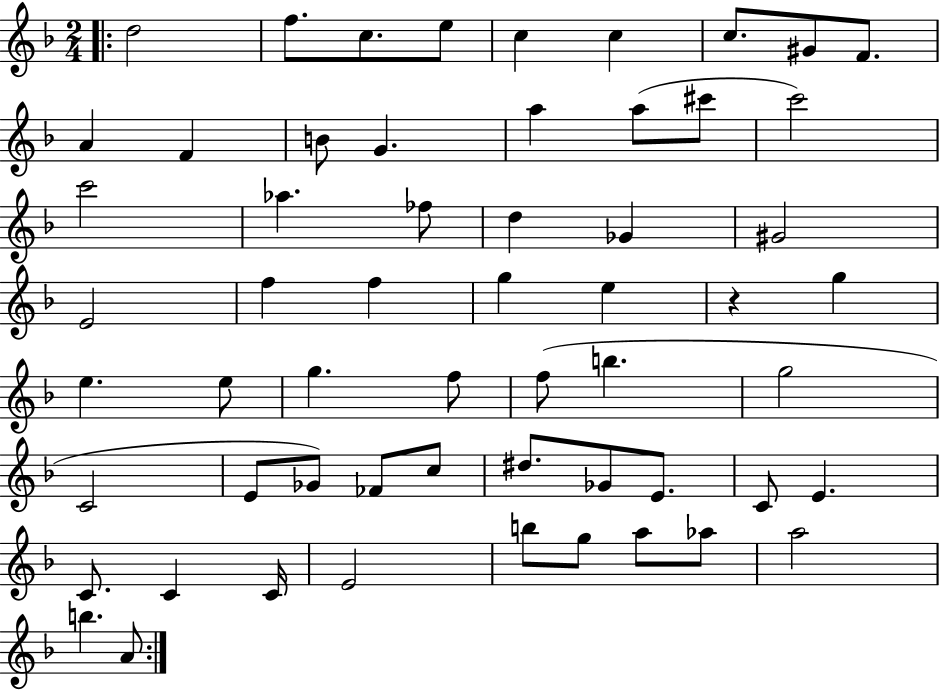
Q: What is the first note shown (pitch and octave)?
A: D5